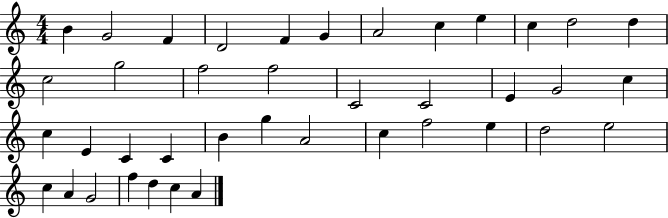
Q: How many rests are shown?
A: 0